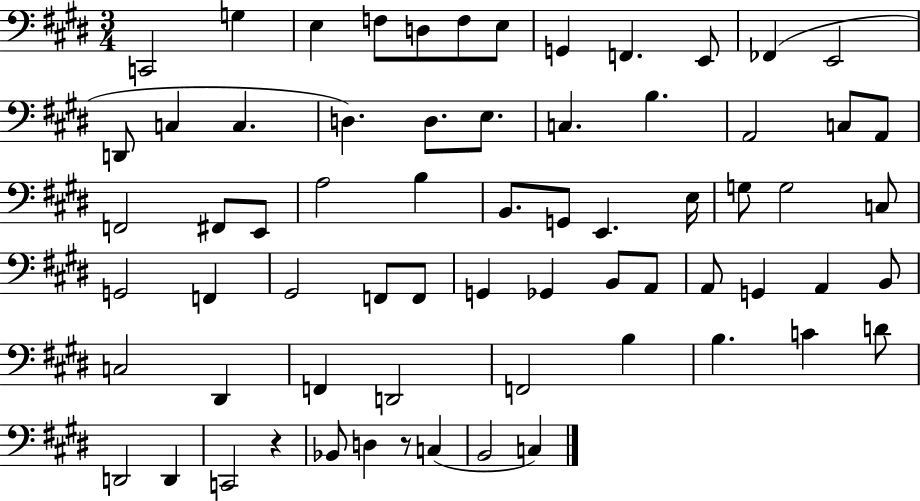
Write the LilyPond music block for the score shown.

{
  \clef bass
  \numericTimeSignature
  \time 3/4
  \key e \major
  c,2 g4 | e4 f8 d8 f8 e8 | g,4 f,4. e,8 | fes,4( e,2 | \break d,8 c4 c4. | d4.) d8. e8. | c4. b4. | a,2 c8 a,8 | \break f,2 fis,8 e,8 | a2 b4 | b,8. g,8 e,4. e16 | g8 g2 c8 | \break g,2 f,4 | gis,2 f,8 f,8 | g,4 ges,4 b,8 a,8 | a,8 g,4 a,4 b,8 | \break c2 dis,4 | f,4 d,2 | f,2 b4 | b4. c'4 d'8 | \break d,2 d,4 | c,2 r4 | bes,8 d4 r8 c4( | b,2 c4) | \break \bar "|."
}